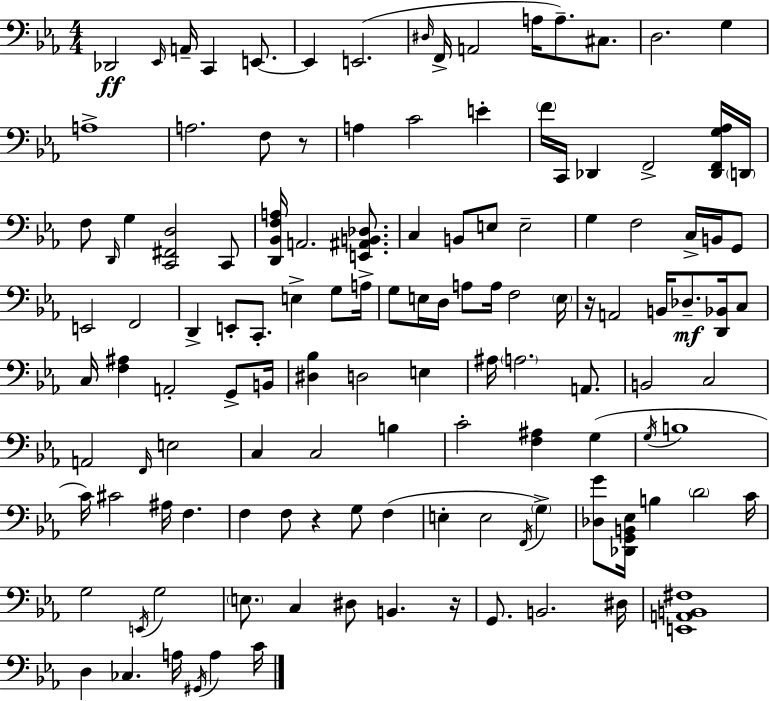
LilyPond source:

{
  \clef bass
  \numericTimeSignature
  \time 4/4
  \key c \minor
  des,2\ff \grace { ees,16 } a,16-- c,4 e,8.~ | e,4 e,2.( | \grace { dis16 } f,16-> a,2 a16 a8.--) cis8. | d2. g4 | \break a1-> | a2. f8 r8 | a4 c'2 e'4-. | \parenthesize f'16 c,16 des,4 f,2-> <des, f, g aes>16 \parenthesize d,16 | \break f8 \grace { d,16 } g4 <c, fis, d>2 c,8 | <d, bes, f a>16 a,2. <e, ais, b, des>8. | c4 b,8 e8 e2-- | g4 f2 c16-> b,16 g,8 | \break e,2 f,2 | d,4-> e,8-. c,8.-. e4-> g8 a16-> | g8 e16 d16 a8 a16 f2 \parenthesize e16 | r16 a,2 b,16 des8.--\mf <d, bes,>16 c8 | \break c16 <f ais>4 a,2-. g,8-> b,16 | <dis bes>4 d2 e4 | ais16 \parenthesize a2. a,8. | b,2 c2 | \break a,2 \grace { f,16 } e2 | c4 c2 b4 | c'2-. <f ais>4 g4( | \acciaccatura { g16 } b1 | \break c'16) cis'2 ais16 f4. | f4 f8 r4 g8 f4( | e4-. e2 \acciaccatura { f,16 }) \parenthesize g4-> | <des g'>8 <des, g, b, ees>16 b4 \parenthesize d'2 c'16 | \break g2 \acciaccatura { e,16 } g2 | \parenthesize e8. c4 dis8 b,4. r16 | g,8. b,2. dis16 | <e, a, b, fis>1 | \break d4 ces4. a16 \acciaccatura { gis,16 } a4 c'16 | \bar "|."
}